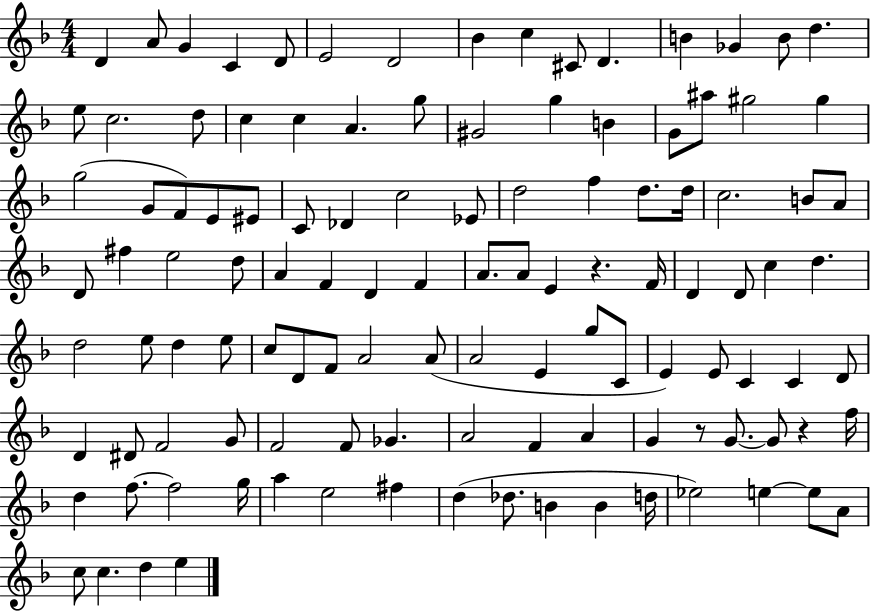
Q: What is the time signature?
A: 4/4